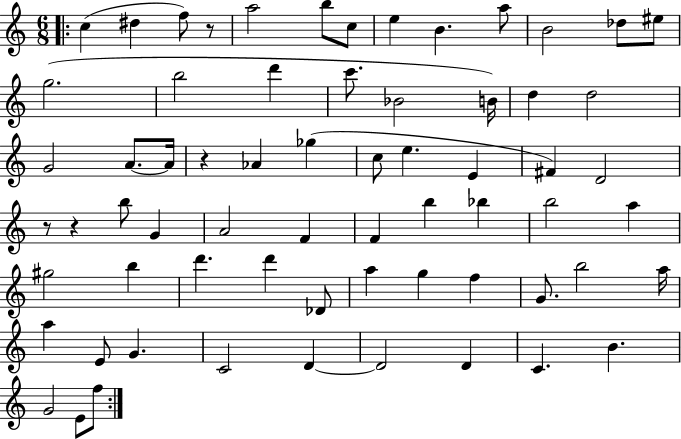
{
  \clef treble
  \numericTimeSignature
  \time 6/8
  \key c \major
  \repeat volta 2 { \bar ".|:" c''4( dis''4 f''8) r8 | a''2 b''8 c''8 | e''4 b'4. a''8 | b'2 des''8 eis''8 | \break g''2.( | b''2 d'''4 | c'''8. bes'2 b'16) | d''4 d''2 | \break g'2 a'8.~ a'16 | r4 aes'4 ges''4( | c''8 e''4. e'4 | fis'4) d'2 | \break r8 r4 b''8 g'4 | a'2 f'4 | f'4 b''4 bes''4 | b''2 a''4 | \break gis''2 b''4 | d'''4. d'''4 des'8 | a''4 g''4 f''4 | g'8. b''2 a''16 | \break a''4 e'8 g'4. | c'2 d'4~ | d'2 d'4 | c'4. b'4. | \break g'2 e'8 f''8 | }
}